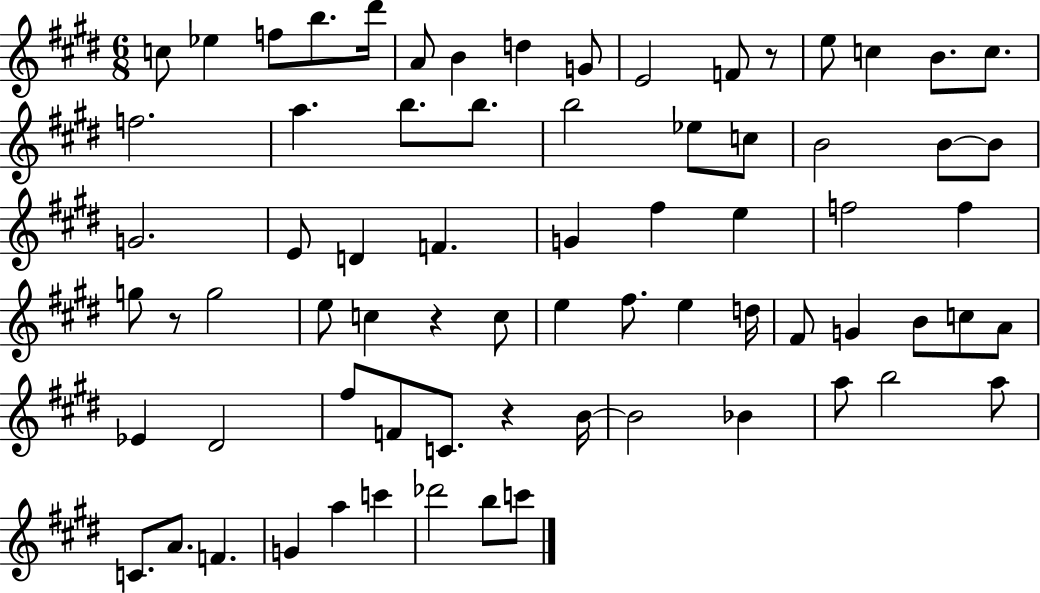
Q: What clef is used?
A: treble